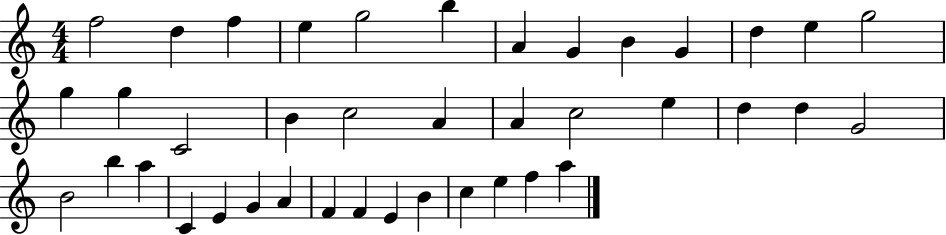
X:1
T:
M:4/4
L:1/8
K:C
f4 d2 f2 | e2 g4 b2 | A2 G2 B2 G2 | d2 e2 g4 |
g2 g2 C4 | B2 c4 A2 | A2 c4 e2 | d2 d2 G4 |
B4 b2 a2 | C2 E2 G2 A2 | F2 F2 E2 B2 | c2 e2 f2 a2 |]